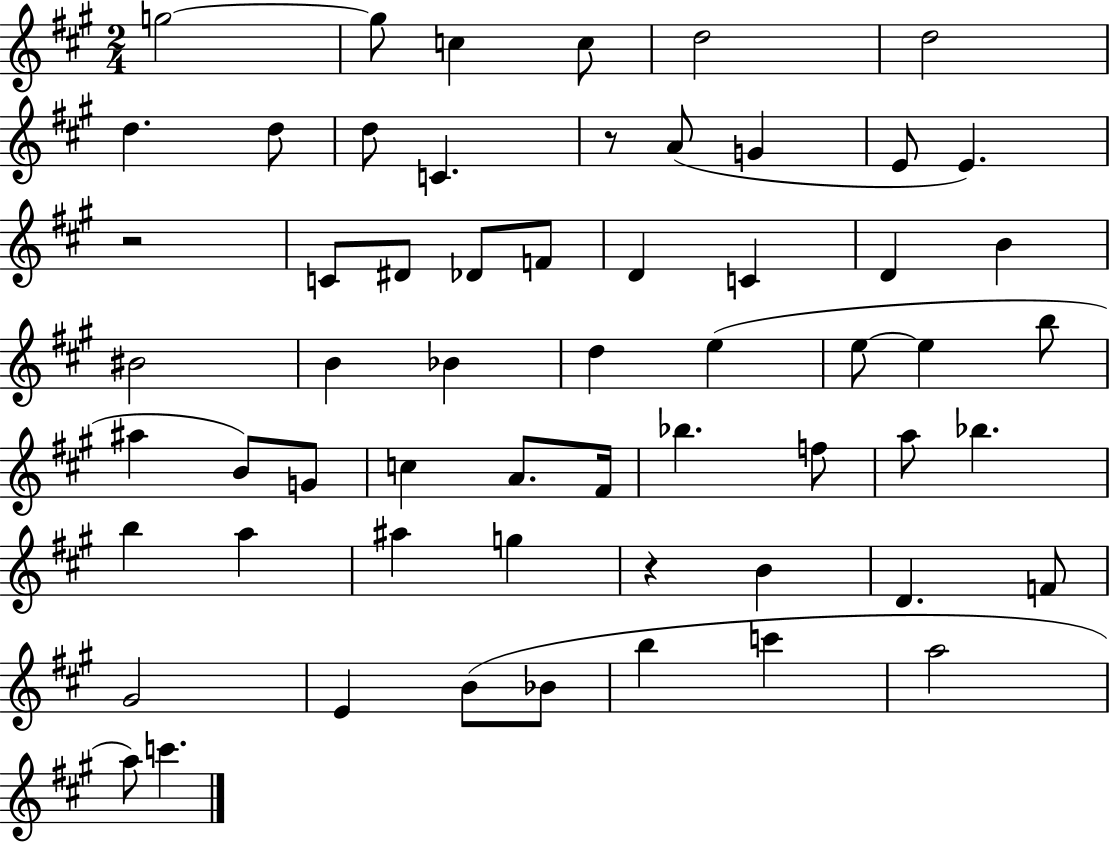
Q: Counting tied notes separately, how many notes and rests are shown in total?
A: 59